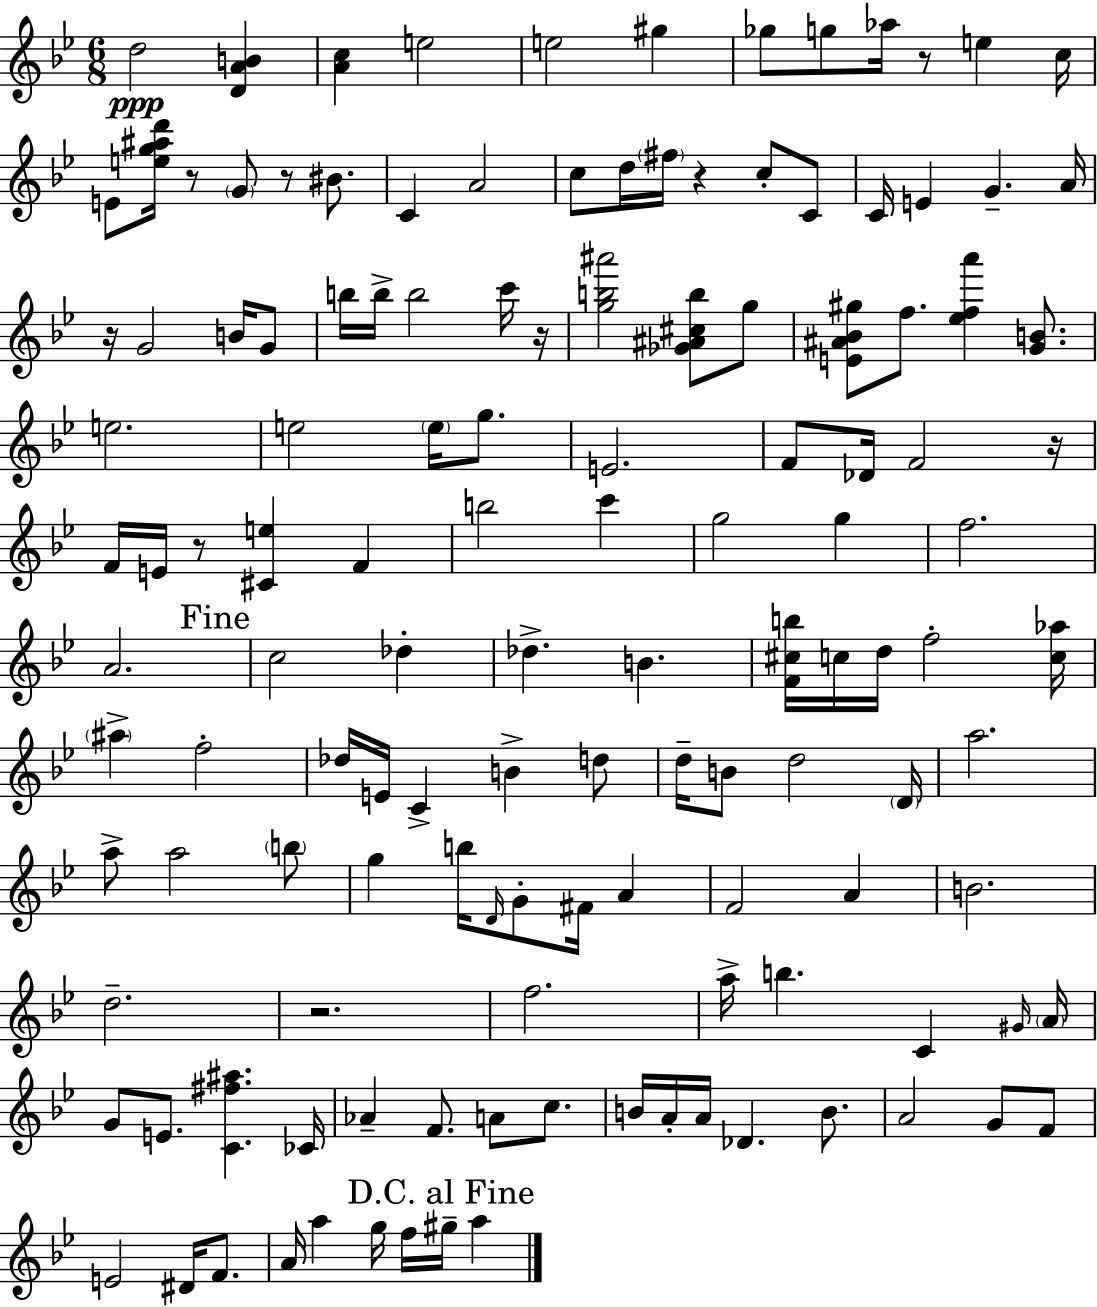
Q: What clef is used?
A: treble